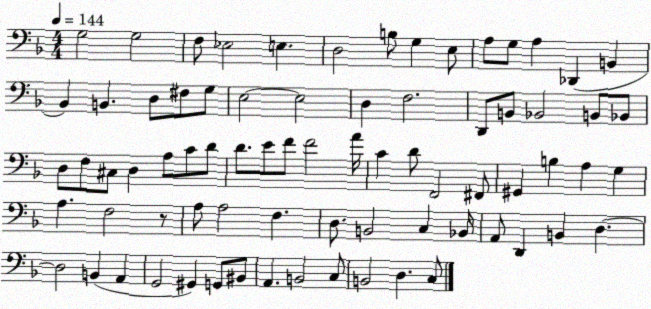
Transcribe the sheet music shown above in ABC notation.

X:1
T:
M:4/4
L:1/8
Q:1/4=144
K:F clef=bass
G,4 G,4 | F, _E,4 =E,3 | D,4 =B, G,2 E, | A, G, A,2 (_D,,2 =B,,2 |
B,,2) =B,,3 D, ^F, G, | E,4- E,4 | D,2 F,6 | D,, =B,, _B,,4 =B,, _B,, |
D, F, ^C, D,2 A, =C D | D3/2 E F F4 A/2 | C2 D F,,4 ^F,, | ^G,,2 =B,2 A,2 =G,2 |
A,3 F,4 z | A, A,4 F,3 | D,3/2 =B,,4 C,2 _B,,/2 | A,, D,,2 =B,,2 D,3- |
D,4 (=B,,2 A,,2 | G,,4 ^G,,2) =G,, ^B,, | A,,3 =B,,4 C, | =B,,4 D,3 C, |]